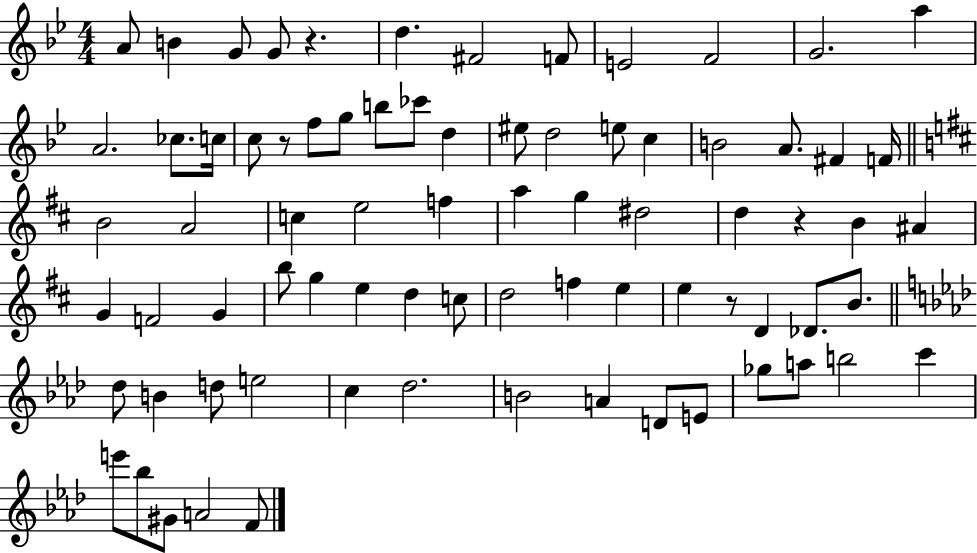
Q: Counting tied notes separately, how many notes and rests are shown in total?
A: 77